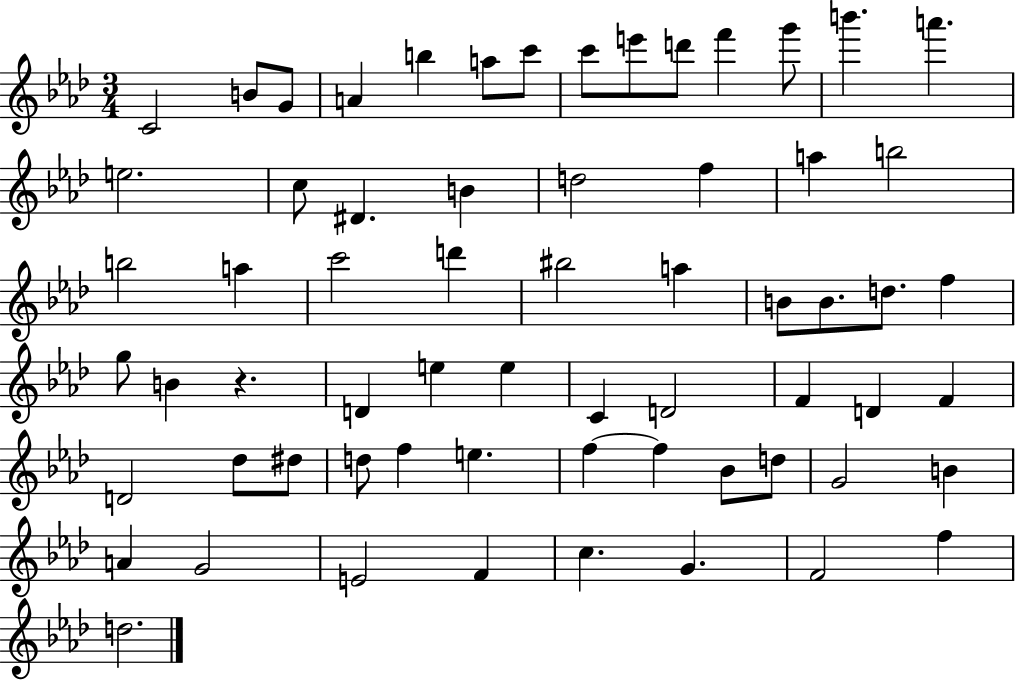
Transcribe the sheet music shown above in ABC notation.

X:1
T:
M:3/4
L:1/8
K:Ab
C4 =B G | =A2 =b2 =a c' | c' =e' =d' f'2 g' | =b'3 =a'3 |
=e6 | c ^D3 =B2 | =d4 f2 | =a2 =b4 |
=b4 =a2 | c'4 =d'2 | ^b4 =a2 | =B =B3/2 =d3/2 f2 |
g =B2 z3 | =D2 =e2 =e2 | C2 =D4 | F2 =D2 F2 |
=D4 _d ^d | =d f2 =e3 | f2- f2 B =d | G4 =B2 |
=A2 G4 | =E4 F2 | c3 G3 | F4 f2 |
=d6 |]